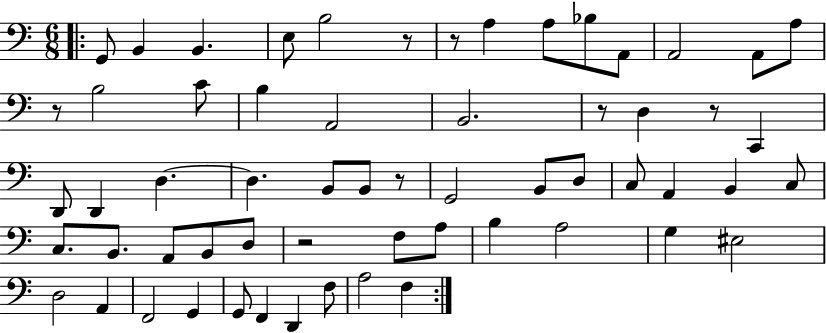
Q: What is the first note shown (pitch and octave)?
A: G2